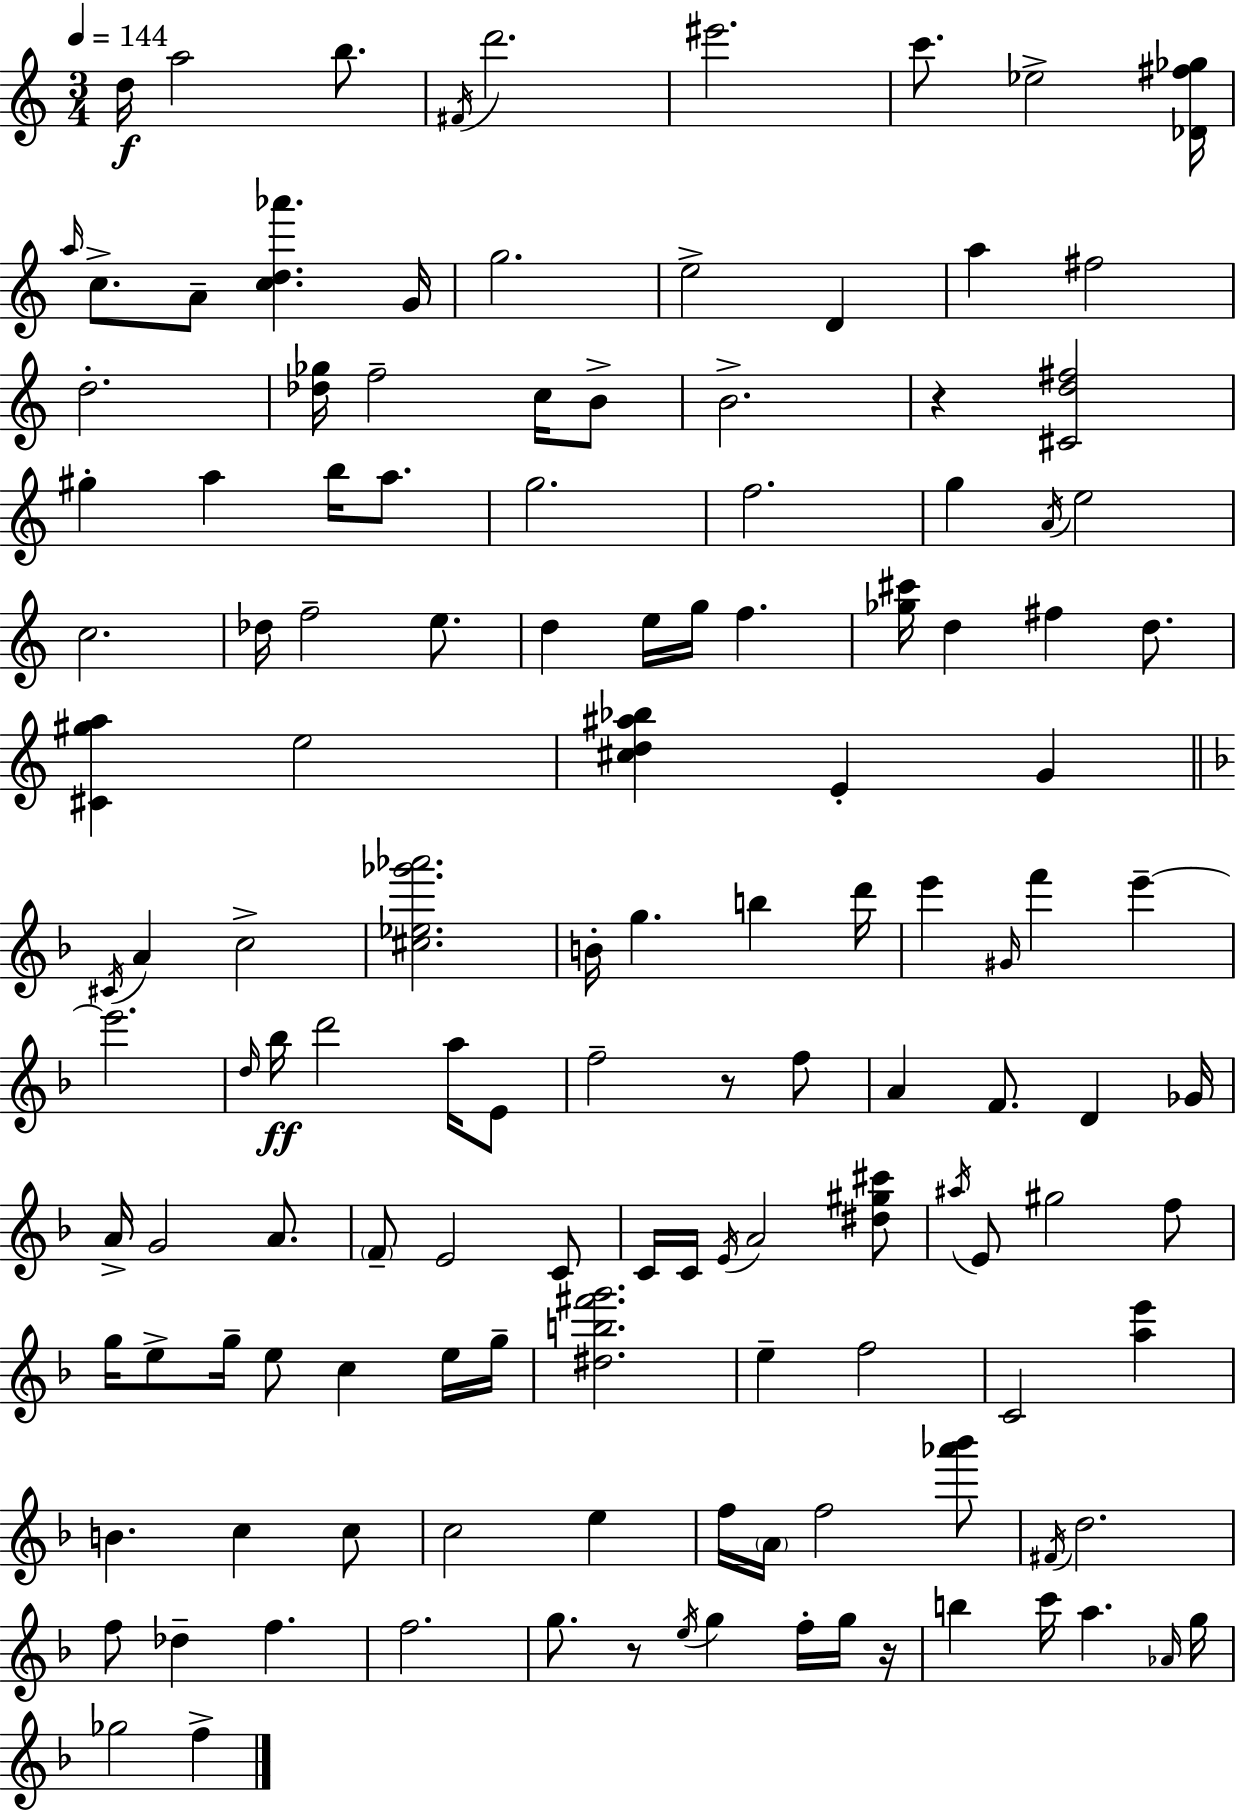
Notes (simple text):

D5/s A5/h B5/e. {F#4/s} D6/h. E#6/h. C6/e. Eb5/h [Db4,F#5,Gb5]/s {A5/s} C5/e. A4/e [C5,D5,Ab6]/q. G4/s G5/h. E5/h D4/q A5/q F#5/h D5/h. [Db5,Gb5]/s F5/h C5/s B4/e B4/h. R/q [C#4,D5,F#5]/h G#5/q A5/q B5/s A5/e. G5/h. F5/h. G5/q {A4/s} E5/h C5/h. Db5/s F5/h E5/e. D5/q E5/s G5/s F5/q. [Gb5,C#6]/s D5/q F#5/q D5/e. [C#4,G#5,A5]/q E5/h [C#5,D5,A#5,Bb5]/q E4/q G4/q {C#4/s} A4/q C5/h [C#5,Eb5,Gb6,Ab6]/h. B4/s G5/q. B5/q D6/s E6/q {G#4/s} F6/q E6/q E6/h. {D5/s} Bb5/s D6/h A5/s E4/e F5/h R/e F5/e A4/q F4/e. D4/q Gb4/s A4/s G4/h A4/e. F4/e E4/h C4/e C4/s C4/s {E4/s} A4/h [D#5,G#5,C#6]/e {A#5/s} E4/e G#5/h F5/e G5/s E5/e G5/s E5/e C5/q E5/s G5/s [D#5,B5,F#6,G6]/h. E5/q F5/h C4/h [A5,E6]/q B4/q. C5/q C5/e C5/h E5/q F5/s A4/s F5/h [Ab6,Bb6]/e {F#4/s} D5/h. F5/e Db5/q F5/q. F5/h. G5/e. R/e {E5/s} G5/q F5/s G5/s R/s B5/q C6/s A5/q. {Ab4/s} G5/s Gb5/h F5/q